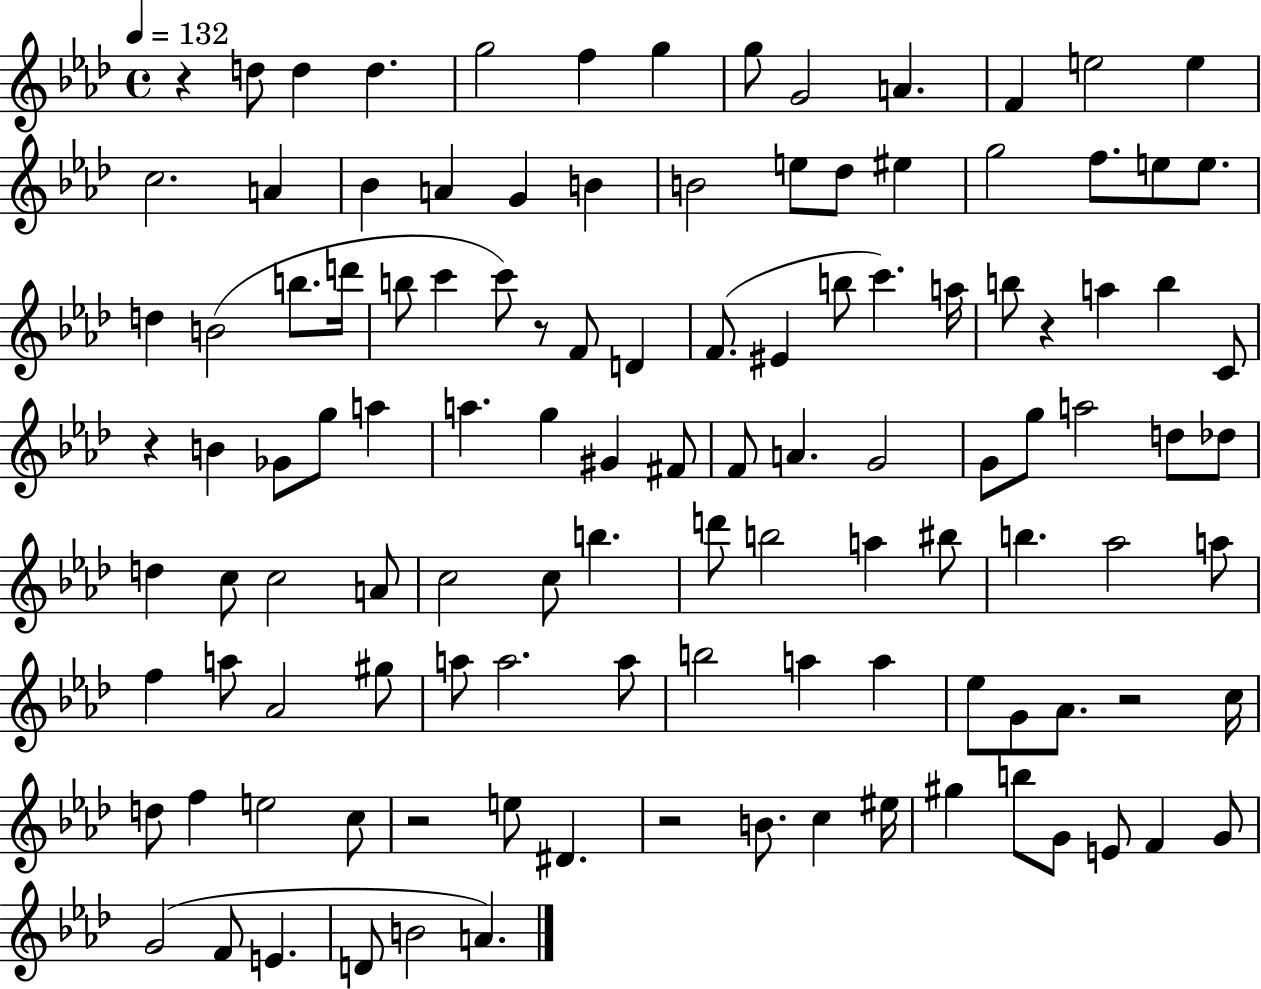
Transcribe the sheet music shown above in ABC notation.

X:1
T:
M:C
L:1/8
Q:1/4=132
K:Ab
z2 =d =d2 =d3 | g4 f2 g2 | g G4 =A3 | F2 =e4 =e2 |
c6 =A2 | B2 =A2 G2 =B2 | =B4 =e d ^e2 | g4 f3/2 =e =e3/2 |
=d2 (=B4 =b3/2 =d'/2 | =b c'2 c') z F =D2 | (F3/2 ^E2 =b c'3) =a/2 | =b z2 =a2 =b2 C |
z2 =B2 _G =g =a2 | =a3 g2 ^G2 ^F | F =A3 G4 | G g =a4 =d _d |
=d2 c c4 =A | c4 c =b3 | =d' =b4 =a2 ^b | =b3 a4 =a |
f2 =a _A4 ^g | =a =a6 =a | =b4 =a2 =a2 | e G A3/2 z4 c/2 |
=d f2 =e4 c | z4 =e ^D3 | z4 =B3/2 c2 ^e/2 | ^g2 =b =G =E F2 =G |
(G4 F =E3 | =D =B4 =A3) |]